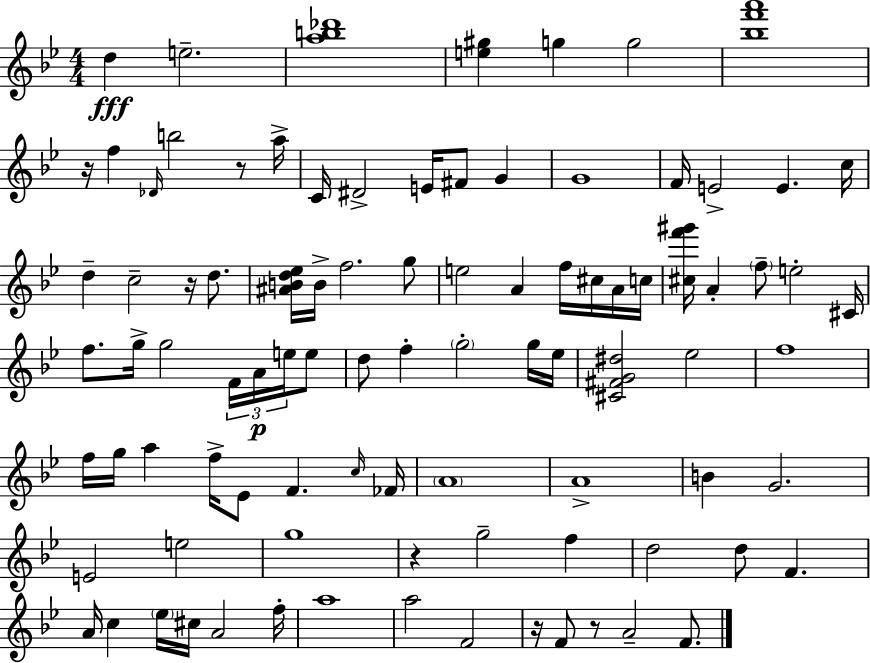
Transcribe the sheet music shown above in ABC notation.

X:1
T:
M:4/4
L:1/8
K:Gm
!fff!d2 !tenuto!=e6 | [a=b_d']8 | [=e^g]2 =g2 =g4 | [bf'a']8 |
z/2 f2 {_D/2} =b4 z !accent!a/2 | C/2 !accent!^D4 =E/2 ^F G2 | G8 | F/2 !accent!=E4 =E3 c/2 |
!tenuto!d2 !tenuto!c4 z/2 d3/2 | [^A=Bde]/2 !accent!=B/2 f6 g | =e4 A2 f/2 ^c/2 A/2 =c/2 | [^cf'^g']/2 .A2 !tenuto!f .=e4 ^C/2 |
f3/2 !accent!g/2 g4 (3F/2 !p!A/2 =e/2 =e | d .f2 .g4 g/2 e/2 | [^C^FG^d]4 e4 | f8 |
f/2 g/2 a2 !accent!f/2 E F3 {c/2} _F/2 | A8 | !accent!A8 | =B2 G6 |
=E4 =e4 | g8 | z2 !tenuto!g4 f2 | d4 d F3 |
A/2 c2 e/2 ^c/2 A4 .f/2 | a8 | a4 F4 | z/2 F z !tenuto!A4 F3/2 |]